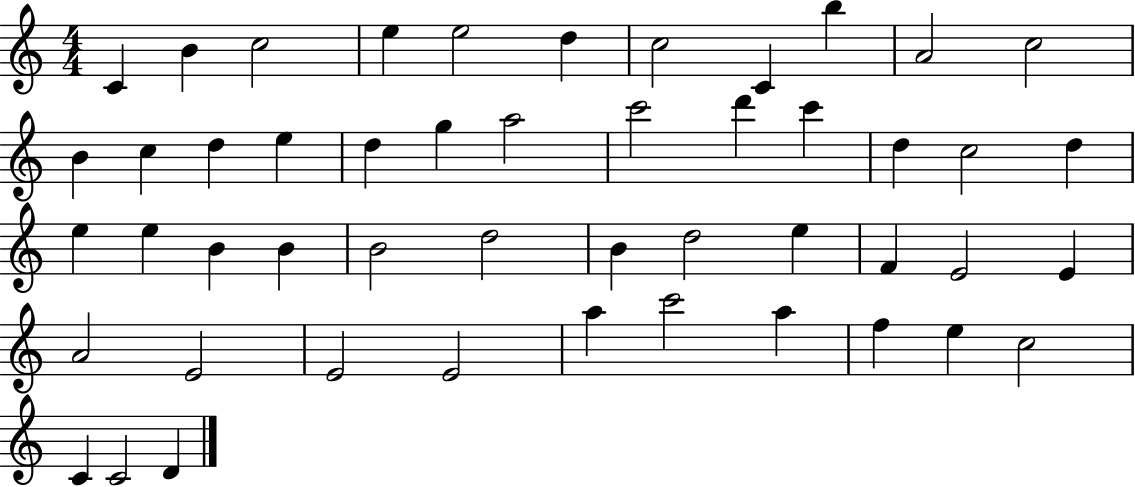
{
  \clef treble
  \numericTimeSignature
  \time 4/4
  \key c \major
  c'4 b'4 c''2 | e''4 e''2 d''4 | c''2 c'4 b''4 | a'2 c''2 | \break b'4 c''4 d''4 e''4 | d''4 g''4 a''2 | c'''2 d'''4 c'''4 | d''4 c''2 d''4 | \break e''4 e''4 b'4 b'4 | b'2 d''2 | b'4 d''2 e''4 | f'4 e'2 e'4 | \break a'2 e'2 | e'2 e'2 | a''4 c'''2 a''4 | f''4 e''4 c''2 | \break c'4 c'2 d'4 | \bar "|."
}